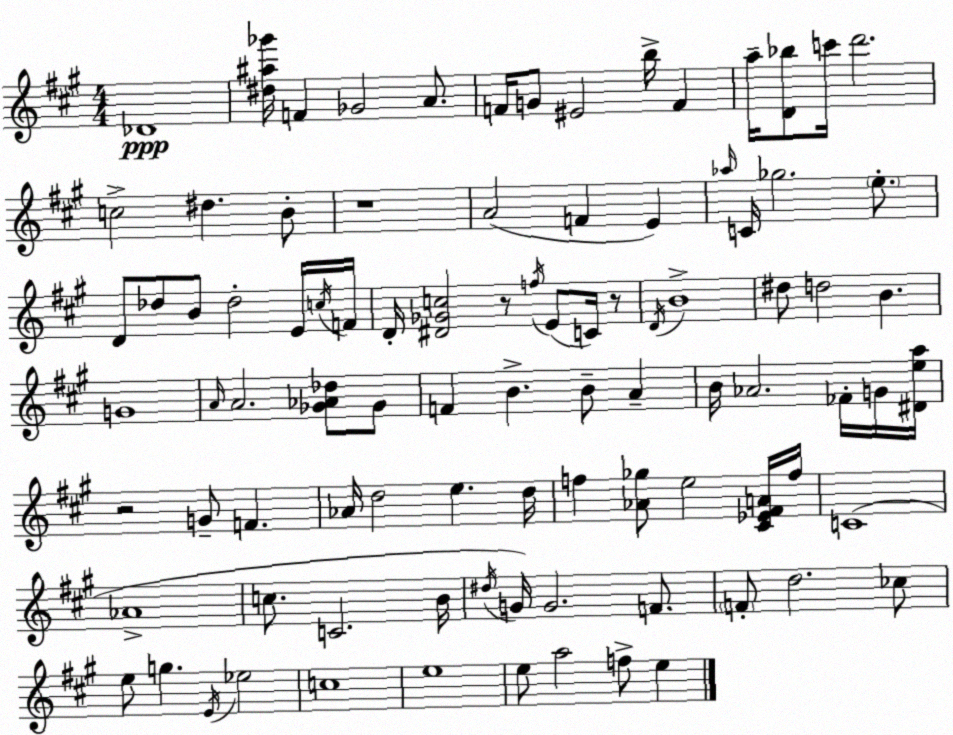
X:1
T:
M:4/4
L:1/8
K:A
!ppp!_D8 | [^d^a_g']/2 =F2 _G4 =A3/2 | =F/2 =G ^E4 !accent!b/2 =F2 | !tenuto!a/2 [D_b] =c'/2 d'6 |
!accent!=c4 ^d3 .B | z8 | (A4 =F2 E2) | {_a/2} =C/2 _g6 .e3/2 |
D _d B ._d4 E/2 {/=c/2} =F/2 | .D/2 [^D_G=c]4 z {/=f/2} (E =C/2) z | {/D/2} !accent!B8 | ^d =d4 B3 |
=G8 | {A/2} A6 [_G_A_d] _G | =F2 !accent!B3 !tenuto!B !tenuto!A2 | B/2 _A6 ._F/2 =G/2 [^De=a]/2 |
z4 !tenuto!=G =F3 | _A/2 d4 e3 d/2 | =f2 [_A_g] e4 [C_E^F=A]/2 =f/2 | (=C8 |
!accent!_A8 | =c3/2 =C6 B/2 | {/^d/2} =G/2) =G6 =F3/2 | .=F d6 _c |
e =g3 {/E/2} _e4 | =c8 | e8 | e a4 !accent!=f e2 |]